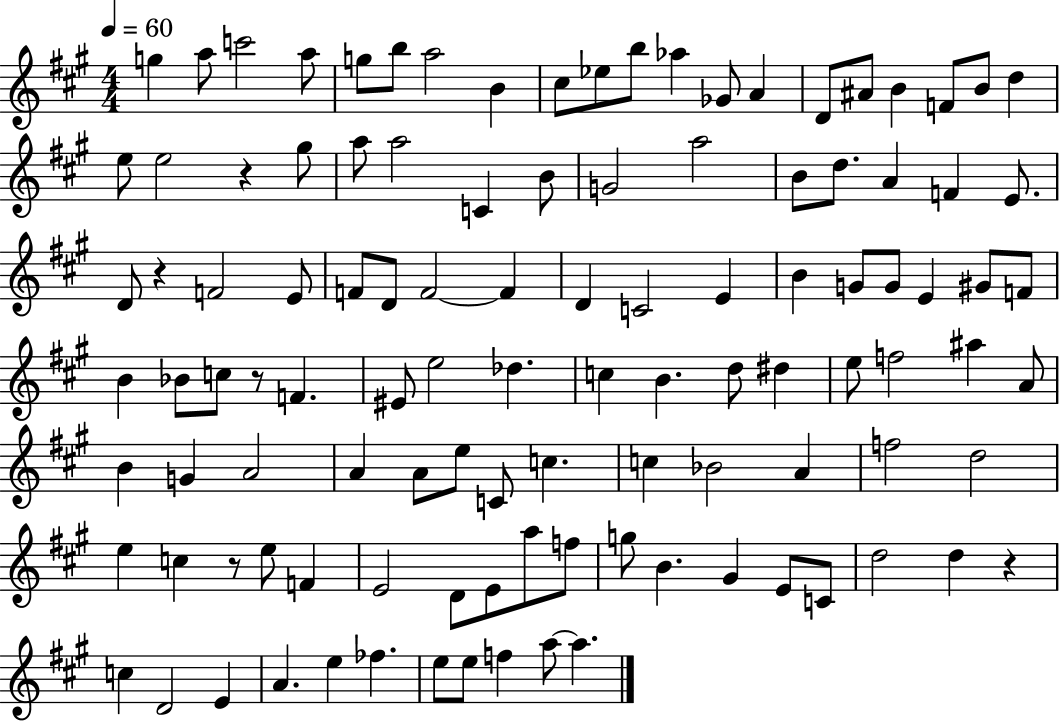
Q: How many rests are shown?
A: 5